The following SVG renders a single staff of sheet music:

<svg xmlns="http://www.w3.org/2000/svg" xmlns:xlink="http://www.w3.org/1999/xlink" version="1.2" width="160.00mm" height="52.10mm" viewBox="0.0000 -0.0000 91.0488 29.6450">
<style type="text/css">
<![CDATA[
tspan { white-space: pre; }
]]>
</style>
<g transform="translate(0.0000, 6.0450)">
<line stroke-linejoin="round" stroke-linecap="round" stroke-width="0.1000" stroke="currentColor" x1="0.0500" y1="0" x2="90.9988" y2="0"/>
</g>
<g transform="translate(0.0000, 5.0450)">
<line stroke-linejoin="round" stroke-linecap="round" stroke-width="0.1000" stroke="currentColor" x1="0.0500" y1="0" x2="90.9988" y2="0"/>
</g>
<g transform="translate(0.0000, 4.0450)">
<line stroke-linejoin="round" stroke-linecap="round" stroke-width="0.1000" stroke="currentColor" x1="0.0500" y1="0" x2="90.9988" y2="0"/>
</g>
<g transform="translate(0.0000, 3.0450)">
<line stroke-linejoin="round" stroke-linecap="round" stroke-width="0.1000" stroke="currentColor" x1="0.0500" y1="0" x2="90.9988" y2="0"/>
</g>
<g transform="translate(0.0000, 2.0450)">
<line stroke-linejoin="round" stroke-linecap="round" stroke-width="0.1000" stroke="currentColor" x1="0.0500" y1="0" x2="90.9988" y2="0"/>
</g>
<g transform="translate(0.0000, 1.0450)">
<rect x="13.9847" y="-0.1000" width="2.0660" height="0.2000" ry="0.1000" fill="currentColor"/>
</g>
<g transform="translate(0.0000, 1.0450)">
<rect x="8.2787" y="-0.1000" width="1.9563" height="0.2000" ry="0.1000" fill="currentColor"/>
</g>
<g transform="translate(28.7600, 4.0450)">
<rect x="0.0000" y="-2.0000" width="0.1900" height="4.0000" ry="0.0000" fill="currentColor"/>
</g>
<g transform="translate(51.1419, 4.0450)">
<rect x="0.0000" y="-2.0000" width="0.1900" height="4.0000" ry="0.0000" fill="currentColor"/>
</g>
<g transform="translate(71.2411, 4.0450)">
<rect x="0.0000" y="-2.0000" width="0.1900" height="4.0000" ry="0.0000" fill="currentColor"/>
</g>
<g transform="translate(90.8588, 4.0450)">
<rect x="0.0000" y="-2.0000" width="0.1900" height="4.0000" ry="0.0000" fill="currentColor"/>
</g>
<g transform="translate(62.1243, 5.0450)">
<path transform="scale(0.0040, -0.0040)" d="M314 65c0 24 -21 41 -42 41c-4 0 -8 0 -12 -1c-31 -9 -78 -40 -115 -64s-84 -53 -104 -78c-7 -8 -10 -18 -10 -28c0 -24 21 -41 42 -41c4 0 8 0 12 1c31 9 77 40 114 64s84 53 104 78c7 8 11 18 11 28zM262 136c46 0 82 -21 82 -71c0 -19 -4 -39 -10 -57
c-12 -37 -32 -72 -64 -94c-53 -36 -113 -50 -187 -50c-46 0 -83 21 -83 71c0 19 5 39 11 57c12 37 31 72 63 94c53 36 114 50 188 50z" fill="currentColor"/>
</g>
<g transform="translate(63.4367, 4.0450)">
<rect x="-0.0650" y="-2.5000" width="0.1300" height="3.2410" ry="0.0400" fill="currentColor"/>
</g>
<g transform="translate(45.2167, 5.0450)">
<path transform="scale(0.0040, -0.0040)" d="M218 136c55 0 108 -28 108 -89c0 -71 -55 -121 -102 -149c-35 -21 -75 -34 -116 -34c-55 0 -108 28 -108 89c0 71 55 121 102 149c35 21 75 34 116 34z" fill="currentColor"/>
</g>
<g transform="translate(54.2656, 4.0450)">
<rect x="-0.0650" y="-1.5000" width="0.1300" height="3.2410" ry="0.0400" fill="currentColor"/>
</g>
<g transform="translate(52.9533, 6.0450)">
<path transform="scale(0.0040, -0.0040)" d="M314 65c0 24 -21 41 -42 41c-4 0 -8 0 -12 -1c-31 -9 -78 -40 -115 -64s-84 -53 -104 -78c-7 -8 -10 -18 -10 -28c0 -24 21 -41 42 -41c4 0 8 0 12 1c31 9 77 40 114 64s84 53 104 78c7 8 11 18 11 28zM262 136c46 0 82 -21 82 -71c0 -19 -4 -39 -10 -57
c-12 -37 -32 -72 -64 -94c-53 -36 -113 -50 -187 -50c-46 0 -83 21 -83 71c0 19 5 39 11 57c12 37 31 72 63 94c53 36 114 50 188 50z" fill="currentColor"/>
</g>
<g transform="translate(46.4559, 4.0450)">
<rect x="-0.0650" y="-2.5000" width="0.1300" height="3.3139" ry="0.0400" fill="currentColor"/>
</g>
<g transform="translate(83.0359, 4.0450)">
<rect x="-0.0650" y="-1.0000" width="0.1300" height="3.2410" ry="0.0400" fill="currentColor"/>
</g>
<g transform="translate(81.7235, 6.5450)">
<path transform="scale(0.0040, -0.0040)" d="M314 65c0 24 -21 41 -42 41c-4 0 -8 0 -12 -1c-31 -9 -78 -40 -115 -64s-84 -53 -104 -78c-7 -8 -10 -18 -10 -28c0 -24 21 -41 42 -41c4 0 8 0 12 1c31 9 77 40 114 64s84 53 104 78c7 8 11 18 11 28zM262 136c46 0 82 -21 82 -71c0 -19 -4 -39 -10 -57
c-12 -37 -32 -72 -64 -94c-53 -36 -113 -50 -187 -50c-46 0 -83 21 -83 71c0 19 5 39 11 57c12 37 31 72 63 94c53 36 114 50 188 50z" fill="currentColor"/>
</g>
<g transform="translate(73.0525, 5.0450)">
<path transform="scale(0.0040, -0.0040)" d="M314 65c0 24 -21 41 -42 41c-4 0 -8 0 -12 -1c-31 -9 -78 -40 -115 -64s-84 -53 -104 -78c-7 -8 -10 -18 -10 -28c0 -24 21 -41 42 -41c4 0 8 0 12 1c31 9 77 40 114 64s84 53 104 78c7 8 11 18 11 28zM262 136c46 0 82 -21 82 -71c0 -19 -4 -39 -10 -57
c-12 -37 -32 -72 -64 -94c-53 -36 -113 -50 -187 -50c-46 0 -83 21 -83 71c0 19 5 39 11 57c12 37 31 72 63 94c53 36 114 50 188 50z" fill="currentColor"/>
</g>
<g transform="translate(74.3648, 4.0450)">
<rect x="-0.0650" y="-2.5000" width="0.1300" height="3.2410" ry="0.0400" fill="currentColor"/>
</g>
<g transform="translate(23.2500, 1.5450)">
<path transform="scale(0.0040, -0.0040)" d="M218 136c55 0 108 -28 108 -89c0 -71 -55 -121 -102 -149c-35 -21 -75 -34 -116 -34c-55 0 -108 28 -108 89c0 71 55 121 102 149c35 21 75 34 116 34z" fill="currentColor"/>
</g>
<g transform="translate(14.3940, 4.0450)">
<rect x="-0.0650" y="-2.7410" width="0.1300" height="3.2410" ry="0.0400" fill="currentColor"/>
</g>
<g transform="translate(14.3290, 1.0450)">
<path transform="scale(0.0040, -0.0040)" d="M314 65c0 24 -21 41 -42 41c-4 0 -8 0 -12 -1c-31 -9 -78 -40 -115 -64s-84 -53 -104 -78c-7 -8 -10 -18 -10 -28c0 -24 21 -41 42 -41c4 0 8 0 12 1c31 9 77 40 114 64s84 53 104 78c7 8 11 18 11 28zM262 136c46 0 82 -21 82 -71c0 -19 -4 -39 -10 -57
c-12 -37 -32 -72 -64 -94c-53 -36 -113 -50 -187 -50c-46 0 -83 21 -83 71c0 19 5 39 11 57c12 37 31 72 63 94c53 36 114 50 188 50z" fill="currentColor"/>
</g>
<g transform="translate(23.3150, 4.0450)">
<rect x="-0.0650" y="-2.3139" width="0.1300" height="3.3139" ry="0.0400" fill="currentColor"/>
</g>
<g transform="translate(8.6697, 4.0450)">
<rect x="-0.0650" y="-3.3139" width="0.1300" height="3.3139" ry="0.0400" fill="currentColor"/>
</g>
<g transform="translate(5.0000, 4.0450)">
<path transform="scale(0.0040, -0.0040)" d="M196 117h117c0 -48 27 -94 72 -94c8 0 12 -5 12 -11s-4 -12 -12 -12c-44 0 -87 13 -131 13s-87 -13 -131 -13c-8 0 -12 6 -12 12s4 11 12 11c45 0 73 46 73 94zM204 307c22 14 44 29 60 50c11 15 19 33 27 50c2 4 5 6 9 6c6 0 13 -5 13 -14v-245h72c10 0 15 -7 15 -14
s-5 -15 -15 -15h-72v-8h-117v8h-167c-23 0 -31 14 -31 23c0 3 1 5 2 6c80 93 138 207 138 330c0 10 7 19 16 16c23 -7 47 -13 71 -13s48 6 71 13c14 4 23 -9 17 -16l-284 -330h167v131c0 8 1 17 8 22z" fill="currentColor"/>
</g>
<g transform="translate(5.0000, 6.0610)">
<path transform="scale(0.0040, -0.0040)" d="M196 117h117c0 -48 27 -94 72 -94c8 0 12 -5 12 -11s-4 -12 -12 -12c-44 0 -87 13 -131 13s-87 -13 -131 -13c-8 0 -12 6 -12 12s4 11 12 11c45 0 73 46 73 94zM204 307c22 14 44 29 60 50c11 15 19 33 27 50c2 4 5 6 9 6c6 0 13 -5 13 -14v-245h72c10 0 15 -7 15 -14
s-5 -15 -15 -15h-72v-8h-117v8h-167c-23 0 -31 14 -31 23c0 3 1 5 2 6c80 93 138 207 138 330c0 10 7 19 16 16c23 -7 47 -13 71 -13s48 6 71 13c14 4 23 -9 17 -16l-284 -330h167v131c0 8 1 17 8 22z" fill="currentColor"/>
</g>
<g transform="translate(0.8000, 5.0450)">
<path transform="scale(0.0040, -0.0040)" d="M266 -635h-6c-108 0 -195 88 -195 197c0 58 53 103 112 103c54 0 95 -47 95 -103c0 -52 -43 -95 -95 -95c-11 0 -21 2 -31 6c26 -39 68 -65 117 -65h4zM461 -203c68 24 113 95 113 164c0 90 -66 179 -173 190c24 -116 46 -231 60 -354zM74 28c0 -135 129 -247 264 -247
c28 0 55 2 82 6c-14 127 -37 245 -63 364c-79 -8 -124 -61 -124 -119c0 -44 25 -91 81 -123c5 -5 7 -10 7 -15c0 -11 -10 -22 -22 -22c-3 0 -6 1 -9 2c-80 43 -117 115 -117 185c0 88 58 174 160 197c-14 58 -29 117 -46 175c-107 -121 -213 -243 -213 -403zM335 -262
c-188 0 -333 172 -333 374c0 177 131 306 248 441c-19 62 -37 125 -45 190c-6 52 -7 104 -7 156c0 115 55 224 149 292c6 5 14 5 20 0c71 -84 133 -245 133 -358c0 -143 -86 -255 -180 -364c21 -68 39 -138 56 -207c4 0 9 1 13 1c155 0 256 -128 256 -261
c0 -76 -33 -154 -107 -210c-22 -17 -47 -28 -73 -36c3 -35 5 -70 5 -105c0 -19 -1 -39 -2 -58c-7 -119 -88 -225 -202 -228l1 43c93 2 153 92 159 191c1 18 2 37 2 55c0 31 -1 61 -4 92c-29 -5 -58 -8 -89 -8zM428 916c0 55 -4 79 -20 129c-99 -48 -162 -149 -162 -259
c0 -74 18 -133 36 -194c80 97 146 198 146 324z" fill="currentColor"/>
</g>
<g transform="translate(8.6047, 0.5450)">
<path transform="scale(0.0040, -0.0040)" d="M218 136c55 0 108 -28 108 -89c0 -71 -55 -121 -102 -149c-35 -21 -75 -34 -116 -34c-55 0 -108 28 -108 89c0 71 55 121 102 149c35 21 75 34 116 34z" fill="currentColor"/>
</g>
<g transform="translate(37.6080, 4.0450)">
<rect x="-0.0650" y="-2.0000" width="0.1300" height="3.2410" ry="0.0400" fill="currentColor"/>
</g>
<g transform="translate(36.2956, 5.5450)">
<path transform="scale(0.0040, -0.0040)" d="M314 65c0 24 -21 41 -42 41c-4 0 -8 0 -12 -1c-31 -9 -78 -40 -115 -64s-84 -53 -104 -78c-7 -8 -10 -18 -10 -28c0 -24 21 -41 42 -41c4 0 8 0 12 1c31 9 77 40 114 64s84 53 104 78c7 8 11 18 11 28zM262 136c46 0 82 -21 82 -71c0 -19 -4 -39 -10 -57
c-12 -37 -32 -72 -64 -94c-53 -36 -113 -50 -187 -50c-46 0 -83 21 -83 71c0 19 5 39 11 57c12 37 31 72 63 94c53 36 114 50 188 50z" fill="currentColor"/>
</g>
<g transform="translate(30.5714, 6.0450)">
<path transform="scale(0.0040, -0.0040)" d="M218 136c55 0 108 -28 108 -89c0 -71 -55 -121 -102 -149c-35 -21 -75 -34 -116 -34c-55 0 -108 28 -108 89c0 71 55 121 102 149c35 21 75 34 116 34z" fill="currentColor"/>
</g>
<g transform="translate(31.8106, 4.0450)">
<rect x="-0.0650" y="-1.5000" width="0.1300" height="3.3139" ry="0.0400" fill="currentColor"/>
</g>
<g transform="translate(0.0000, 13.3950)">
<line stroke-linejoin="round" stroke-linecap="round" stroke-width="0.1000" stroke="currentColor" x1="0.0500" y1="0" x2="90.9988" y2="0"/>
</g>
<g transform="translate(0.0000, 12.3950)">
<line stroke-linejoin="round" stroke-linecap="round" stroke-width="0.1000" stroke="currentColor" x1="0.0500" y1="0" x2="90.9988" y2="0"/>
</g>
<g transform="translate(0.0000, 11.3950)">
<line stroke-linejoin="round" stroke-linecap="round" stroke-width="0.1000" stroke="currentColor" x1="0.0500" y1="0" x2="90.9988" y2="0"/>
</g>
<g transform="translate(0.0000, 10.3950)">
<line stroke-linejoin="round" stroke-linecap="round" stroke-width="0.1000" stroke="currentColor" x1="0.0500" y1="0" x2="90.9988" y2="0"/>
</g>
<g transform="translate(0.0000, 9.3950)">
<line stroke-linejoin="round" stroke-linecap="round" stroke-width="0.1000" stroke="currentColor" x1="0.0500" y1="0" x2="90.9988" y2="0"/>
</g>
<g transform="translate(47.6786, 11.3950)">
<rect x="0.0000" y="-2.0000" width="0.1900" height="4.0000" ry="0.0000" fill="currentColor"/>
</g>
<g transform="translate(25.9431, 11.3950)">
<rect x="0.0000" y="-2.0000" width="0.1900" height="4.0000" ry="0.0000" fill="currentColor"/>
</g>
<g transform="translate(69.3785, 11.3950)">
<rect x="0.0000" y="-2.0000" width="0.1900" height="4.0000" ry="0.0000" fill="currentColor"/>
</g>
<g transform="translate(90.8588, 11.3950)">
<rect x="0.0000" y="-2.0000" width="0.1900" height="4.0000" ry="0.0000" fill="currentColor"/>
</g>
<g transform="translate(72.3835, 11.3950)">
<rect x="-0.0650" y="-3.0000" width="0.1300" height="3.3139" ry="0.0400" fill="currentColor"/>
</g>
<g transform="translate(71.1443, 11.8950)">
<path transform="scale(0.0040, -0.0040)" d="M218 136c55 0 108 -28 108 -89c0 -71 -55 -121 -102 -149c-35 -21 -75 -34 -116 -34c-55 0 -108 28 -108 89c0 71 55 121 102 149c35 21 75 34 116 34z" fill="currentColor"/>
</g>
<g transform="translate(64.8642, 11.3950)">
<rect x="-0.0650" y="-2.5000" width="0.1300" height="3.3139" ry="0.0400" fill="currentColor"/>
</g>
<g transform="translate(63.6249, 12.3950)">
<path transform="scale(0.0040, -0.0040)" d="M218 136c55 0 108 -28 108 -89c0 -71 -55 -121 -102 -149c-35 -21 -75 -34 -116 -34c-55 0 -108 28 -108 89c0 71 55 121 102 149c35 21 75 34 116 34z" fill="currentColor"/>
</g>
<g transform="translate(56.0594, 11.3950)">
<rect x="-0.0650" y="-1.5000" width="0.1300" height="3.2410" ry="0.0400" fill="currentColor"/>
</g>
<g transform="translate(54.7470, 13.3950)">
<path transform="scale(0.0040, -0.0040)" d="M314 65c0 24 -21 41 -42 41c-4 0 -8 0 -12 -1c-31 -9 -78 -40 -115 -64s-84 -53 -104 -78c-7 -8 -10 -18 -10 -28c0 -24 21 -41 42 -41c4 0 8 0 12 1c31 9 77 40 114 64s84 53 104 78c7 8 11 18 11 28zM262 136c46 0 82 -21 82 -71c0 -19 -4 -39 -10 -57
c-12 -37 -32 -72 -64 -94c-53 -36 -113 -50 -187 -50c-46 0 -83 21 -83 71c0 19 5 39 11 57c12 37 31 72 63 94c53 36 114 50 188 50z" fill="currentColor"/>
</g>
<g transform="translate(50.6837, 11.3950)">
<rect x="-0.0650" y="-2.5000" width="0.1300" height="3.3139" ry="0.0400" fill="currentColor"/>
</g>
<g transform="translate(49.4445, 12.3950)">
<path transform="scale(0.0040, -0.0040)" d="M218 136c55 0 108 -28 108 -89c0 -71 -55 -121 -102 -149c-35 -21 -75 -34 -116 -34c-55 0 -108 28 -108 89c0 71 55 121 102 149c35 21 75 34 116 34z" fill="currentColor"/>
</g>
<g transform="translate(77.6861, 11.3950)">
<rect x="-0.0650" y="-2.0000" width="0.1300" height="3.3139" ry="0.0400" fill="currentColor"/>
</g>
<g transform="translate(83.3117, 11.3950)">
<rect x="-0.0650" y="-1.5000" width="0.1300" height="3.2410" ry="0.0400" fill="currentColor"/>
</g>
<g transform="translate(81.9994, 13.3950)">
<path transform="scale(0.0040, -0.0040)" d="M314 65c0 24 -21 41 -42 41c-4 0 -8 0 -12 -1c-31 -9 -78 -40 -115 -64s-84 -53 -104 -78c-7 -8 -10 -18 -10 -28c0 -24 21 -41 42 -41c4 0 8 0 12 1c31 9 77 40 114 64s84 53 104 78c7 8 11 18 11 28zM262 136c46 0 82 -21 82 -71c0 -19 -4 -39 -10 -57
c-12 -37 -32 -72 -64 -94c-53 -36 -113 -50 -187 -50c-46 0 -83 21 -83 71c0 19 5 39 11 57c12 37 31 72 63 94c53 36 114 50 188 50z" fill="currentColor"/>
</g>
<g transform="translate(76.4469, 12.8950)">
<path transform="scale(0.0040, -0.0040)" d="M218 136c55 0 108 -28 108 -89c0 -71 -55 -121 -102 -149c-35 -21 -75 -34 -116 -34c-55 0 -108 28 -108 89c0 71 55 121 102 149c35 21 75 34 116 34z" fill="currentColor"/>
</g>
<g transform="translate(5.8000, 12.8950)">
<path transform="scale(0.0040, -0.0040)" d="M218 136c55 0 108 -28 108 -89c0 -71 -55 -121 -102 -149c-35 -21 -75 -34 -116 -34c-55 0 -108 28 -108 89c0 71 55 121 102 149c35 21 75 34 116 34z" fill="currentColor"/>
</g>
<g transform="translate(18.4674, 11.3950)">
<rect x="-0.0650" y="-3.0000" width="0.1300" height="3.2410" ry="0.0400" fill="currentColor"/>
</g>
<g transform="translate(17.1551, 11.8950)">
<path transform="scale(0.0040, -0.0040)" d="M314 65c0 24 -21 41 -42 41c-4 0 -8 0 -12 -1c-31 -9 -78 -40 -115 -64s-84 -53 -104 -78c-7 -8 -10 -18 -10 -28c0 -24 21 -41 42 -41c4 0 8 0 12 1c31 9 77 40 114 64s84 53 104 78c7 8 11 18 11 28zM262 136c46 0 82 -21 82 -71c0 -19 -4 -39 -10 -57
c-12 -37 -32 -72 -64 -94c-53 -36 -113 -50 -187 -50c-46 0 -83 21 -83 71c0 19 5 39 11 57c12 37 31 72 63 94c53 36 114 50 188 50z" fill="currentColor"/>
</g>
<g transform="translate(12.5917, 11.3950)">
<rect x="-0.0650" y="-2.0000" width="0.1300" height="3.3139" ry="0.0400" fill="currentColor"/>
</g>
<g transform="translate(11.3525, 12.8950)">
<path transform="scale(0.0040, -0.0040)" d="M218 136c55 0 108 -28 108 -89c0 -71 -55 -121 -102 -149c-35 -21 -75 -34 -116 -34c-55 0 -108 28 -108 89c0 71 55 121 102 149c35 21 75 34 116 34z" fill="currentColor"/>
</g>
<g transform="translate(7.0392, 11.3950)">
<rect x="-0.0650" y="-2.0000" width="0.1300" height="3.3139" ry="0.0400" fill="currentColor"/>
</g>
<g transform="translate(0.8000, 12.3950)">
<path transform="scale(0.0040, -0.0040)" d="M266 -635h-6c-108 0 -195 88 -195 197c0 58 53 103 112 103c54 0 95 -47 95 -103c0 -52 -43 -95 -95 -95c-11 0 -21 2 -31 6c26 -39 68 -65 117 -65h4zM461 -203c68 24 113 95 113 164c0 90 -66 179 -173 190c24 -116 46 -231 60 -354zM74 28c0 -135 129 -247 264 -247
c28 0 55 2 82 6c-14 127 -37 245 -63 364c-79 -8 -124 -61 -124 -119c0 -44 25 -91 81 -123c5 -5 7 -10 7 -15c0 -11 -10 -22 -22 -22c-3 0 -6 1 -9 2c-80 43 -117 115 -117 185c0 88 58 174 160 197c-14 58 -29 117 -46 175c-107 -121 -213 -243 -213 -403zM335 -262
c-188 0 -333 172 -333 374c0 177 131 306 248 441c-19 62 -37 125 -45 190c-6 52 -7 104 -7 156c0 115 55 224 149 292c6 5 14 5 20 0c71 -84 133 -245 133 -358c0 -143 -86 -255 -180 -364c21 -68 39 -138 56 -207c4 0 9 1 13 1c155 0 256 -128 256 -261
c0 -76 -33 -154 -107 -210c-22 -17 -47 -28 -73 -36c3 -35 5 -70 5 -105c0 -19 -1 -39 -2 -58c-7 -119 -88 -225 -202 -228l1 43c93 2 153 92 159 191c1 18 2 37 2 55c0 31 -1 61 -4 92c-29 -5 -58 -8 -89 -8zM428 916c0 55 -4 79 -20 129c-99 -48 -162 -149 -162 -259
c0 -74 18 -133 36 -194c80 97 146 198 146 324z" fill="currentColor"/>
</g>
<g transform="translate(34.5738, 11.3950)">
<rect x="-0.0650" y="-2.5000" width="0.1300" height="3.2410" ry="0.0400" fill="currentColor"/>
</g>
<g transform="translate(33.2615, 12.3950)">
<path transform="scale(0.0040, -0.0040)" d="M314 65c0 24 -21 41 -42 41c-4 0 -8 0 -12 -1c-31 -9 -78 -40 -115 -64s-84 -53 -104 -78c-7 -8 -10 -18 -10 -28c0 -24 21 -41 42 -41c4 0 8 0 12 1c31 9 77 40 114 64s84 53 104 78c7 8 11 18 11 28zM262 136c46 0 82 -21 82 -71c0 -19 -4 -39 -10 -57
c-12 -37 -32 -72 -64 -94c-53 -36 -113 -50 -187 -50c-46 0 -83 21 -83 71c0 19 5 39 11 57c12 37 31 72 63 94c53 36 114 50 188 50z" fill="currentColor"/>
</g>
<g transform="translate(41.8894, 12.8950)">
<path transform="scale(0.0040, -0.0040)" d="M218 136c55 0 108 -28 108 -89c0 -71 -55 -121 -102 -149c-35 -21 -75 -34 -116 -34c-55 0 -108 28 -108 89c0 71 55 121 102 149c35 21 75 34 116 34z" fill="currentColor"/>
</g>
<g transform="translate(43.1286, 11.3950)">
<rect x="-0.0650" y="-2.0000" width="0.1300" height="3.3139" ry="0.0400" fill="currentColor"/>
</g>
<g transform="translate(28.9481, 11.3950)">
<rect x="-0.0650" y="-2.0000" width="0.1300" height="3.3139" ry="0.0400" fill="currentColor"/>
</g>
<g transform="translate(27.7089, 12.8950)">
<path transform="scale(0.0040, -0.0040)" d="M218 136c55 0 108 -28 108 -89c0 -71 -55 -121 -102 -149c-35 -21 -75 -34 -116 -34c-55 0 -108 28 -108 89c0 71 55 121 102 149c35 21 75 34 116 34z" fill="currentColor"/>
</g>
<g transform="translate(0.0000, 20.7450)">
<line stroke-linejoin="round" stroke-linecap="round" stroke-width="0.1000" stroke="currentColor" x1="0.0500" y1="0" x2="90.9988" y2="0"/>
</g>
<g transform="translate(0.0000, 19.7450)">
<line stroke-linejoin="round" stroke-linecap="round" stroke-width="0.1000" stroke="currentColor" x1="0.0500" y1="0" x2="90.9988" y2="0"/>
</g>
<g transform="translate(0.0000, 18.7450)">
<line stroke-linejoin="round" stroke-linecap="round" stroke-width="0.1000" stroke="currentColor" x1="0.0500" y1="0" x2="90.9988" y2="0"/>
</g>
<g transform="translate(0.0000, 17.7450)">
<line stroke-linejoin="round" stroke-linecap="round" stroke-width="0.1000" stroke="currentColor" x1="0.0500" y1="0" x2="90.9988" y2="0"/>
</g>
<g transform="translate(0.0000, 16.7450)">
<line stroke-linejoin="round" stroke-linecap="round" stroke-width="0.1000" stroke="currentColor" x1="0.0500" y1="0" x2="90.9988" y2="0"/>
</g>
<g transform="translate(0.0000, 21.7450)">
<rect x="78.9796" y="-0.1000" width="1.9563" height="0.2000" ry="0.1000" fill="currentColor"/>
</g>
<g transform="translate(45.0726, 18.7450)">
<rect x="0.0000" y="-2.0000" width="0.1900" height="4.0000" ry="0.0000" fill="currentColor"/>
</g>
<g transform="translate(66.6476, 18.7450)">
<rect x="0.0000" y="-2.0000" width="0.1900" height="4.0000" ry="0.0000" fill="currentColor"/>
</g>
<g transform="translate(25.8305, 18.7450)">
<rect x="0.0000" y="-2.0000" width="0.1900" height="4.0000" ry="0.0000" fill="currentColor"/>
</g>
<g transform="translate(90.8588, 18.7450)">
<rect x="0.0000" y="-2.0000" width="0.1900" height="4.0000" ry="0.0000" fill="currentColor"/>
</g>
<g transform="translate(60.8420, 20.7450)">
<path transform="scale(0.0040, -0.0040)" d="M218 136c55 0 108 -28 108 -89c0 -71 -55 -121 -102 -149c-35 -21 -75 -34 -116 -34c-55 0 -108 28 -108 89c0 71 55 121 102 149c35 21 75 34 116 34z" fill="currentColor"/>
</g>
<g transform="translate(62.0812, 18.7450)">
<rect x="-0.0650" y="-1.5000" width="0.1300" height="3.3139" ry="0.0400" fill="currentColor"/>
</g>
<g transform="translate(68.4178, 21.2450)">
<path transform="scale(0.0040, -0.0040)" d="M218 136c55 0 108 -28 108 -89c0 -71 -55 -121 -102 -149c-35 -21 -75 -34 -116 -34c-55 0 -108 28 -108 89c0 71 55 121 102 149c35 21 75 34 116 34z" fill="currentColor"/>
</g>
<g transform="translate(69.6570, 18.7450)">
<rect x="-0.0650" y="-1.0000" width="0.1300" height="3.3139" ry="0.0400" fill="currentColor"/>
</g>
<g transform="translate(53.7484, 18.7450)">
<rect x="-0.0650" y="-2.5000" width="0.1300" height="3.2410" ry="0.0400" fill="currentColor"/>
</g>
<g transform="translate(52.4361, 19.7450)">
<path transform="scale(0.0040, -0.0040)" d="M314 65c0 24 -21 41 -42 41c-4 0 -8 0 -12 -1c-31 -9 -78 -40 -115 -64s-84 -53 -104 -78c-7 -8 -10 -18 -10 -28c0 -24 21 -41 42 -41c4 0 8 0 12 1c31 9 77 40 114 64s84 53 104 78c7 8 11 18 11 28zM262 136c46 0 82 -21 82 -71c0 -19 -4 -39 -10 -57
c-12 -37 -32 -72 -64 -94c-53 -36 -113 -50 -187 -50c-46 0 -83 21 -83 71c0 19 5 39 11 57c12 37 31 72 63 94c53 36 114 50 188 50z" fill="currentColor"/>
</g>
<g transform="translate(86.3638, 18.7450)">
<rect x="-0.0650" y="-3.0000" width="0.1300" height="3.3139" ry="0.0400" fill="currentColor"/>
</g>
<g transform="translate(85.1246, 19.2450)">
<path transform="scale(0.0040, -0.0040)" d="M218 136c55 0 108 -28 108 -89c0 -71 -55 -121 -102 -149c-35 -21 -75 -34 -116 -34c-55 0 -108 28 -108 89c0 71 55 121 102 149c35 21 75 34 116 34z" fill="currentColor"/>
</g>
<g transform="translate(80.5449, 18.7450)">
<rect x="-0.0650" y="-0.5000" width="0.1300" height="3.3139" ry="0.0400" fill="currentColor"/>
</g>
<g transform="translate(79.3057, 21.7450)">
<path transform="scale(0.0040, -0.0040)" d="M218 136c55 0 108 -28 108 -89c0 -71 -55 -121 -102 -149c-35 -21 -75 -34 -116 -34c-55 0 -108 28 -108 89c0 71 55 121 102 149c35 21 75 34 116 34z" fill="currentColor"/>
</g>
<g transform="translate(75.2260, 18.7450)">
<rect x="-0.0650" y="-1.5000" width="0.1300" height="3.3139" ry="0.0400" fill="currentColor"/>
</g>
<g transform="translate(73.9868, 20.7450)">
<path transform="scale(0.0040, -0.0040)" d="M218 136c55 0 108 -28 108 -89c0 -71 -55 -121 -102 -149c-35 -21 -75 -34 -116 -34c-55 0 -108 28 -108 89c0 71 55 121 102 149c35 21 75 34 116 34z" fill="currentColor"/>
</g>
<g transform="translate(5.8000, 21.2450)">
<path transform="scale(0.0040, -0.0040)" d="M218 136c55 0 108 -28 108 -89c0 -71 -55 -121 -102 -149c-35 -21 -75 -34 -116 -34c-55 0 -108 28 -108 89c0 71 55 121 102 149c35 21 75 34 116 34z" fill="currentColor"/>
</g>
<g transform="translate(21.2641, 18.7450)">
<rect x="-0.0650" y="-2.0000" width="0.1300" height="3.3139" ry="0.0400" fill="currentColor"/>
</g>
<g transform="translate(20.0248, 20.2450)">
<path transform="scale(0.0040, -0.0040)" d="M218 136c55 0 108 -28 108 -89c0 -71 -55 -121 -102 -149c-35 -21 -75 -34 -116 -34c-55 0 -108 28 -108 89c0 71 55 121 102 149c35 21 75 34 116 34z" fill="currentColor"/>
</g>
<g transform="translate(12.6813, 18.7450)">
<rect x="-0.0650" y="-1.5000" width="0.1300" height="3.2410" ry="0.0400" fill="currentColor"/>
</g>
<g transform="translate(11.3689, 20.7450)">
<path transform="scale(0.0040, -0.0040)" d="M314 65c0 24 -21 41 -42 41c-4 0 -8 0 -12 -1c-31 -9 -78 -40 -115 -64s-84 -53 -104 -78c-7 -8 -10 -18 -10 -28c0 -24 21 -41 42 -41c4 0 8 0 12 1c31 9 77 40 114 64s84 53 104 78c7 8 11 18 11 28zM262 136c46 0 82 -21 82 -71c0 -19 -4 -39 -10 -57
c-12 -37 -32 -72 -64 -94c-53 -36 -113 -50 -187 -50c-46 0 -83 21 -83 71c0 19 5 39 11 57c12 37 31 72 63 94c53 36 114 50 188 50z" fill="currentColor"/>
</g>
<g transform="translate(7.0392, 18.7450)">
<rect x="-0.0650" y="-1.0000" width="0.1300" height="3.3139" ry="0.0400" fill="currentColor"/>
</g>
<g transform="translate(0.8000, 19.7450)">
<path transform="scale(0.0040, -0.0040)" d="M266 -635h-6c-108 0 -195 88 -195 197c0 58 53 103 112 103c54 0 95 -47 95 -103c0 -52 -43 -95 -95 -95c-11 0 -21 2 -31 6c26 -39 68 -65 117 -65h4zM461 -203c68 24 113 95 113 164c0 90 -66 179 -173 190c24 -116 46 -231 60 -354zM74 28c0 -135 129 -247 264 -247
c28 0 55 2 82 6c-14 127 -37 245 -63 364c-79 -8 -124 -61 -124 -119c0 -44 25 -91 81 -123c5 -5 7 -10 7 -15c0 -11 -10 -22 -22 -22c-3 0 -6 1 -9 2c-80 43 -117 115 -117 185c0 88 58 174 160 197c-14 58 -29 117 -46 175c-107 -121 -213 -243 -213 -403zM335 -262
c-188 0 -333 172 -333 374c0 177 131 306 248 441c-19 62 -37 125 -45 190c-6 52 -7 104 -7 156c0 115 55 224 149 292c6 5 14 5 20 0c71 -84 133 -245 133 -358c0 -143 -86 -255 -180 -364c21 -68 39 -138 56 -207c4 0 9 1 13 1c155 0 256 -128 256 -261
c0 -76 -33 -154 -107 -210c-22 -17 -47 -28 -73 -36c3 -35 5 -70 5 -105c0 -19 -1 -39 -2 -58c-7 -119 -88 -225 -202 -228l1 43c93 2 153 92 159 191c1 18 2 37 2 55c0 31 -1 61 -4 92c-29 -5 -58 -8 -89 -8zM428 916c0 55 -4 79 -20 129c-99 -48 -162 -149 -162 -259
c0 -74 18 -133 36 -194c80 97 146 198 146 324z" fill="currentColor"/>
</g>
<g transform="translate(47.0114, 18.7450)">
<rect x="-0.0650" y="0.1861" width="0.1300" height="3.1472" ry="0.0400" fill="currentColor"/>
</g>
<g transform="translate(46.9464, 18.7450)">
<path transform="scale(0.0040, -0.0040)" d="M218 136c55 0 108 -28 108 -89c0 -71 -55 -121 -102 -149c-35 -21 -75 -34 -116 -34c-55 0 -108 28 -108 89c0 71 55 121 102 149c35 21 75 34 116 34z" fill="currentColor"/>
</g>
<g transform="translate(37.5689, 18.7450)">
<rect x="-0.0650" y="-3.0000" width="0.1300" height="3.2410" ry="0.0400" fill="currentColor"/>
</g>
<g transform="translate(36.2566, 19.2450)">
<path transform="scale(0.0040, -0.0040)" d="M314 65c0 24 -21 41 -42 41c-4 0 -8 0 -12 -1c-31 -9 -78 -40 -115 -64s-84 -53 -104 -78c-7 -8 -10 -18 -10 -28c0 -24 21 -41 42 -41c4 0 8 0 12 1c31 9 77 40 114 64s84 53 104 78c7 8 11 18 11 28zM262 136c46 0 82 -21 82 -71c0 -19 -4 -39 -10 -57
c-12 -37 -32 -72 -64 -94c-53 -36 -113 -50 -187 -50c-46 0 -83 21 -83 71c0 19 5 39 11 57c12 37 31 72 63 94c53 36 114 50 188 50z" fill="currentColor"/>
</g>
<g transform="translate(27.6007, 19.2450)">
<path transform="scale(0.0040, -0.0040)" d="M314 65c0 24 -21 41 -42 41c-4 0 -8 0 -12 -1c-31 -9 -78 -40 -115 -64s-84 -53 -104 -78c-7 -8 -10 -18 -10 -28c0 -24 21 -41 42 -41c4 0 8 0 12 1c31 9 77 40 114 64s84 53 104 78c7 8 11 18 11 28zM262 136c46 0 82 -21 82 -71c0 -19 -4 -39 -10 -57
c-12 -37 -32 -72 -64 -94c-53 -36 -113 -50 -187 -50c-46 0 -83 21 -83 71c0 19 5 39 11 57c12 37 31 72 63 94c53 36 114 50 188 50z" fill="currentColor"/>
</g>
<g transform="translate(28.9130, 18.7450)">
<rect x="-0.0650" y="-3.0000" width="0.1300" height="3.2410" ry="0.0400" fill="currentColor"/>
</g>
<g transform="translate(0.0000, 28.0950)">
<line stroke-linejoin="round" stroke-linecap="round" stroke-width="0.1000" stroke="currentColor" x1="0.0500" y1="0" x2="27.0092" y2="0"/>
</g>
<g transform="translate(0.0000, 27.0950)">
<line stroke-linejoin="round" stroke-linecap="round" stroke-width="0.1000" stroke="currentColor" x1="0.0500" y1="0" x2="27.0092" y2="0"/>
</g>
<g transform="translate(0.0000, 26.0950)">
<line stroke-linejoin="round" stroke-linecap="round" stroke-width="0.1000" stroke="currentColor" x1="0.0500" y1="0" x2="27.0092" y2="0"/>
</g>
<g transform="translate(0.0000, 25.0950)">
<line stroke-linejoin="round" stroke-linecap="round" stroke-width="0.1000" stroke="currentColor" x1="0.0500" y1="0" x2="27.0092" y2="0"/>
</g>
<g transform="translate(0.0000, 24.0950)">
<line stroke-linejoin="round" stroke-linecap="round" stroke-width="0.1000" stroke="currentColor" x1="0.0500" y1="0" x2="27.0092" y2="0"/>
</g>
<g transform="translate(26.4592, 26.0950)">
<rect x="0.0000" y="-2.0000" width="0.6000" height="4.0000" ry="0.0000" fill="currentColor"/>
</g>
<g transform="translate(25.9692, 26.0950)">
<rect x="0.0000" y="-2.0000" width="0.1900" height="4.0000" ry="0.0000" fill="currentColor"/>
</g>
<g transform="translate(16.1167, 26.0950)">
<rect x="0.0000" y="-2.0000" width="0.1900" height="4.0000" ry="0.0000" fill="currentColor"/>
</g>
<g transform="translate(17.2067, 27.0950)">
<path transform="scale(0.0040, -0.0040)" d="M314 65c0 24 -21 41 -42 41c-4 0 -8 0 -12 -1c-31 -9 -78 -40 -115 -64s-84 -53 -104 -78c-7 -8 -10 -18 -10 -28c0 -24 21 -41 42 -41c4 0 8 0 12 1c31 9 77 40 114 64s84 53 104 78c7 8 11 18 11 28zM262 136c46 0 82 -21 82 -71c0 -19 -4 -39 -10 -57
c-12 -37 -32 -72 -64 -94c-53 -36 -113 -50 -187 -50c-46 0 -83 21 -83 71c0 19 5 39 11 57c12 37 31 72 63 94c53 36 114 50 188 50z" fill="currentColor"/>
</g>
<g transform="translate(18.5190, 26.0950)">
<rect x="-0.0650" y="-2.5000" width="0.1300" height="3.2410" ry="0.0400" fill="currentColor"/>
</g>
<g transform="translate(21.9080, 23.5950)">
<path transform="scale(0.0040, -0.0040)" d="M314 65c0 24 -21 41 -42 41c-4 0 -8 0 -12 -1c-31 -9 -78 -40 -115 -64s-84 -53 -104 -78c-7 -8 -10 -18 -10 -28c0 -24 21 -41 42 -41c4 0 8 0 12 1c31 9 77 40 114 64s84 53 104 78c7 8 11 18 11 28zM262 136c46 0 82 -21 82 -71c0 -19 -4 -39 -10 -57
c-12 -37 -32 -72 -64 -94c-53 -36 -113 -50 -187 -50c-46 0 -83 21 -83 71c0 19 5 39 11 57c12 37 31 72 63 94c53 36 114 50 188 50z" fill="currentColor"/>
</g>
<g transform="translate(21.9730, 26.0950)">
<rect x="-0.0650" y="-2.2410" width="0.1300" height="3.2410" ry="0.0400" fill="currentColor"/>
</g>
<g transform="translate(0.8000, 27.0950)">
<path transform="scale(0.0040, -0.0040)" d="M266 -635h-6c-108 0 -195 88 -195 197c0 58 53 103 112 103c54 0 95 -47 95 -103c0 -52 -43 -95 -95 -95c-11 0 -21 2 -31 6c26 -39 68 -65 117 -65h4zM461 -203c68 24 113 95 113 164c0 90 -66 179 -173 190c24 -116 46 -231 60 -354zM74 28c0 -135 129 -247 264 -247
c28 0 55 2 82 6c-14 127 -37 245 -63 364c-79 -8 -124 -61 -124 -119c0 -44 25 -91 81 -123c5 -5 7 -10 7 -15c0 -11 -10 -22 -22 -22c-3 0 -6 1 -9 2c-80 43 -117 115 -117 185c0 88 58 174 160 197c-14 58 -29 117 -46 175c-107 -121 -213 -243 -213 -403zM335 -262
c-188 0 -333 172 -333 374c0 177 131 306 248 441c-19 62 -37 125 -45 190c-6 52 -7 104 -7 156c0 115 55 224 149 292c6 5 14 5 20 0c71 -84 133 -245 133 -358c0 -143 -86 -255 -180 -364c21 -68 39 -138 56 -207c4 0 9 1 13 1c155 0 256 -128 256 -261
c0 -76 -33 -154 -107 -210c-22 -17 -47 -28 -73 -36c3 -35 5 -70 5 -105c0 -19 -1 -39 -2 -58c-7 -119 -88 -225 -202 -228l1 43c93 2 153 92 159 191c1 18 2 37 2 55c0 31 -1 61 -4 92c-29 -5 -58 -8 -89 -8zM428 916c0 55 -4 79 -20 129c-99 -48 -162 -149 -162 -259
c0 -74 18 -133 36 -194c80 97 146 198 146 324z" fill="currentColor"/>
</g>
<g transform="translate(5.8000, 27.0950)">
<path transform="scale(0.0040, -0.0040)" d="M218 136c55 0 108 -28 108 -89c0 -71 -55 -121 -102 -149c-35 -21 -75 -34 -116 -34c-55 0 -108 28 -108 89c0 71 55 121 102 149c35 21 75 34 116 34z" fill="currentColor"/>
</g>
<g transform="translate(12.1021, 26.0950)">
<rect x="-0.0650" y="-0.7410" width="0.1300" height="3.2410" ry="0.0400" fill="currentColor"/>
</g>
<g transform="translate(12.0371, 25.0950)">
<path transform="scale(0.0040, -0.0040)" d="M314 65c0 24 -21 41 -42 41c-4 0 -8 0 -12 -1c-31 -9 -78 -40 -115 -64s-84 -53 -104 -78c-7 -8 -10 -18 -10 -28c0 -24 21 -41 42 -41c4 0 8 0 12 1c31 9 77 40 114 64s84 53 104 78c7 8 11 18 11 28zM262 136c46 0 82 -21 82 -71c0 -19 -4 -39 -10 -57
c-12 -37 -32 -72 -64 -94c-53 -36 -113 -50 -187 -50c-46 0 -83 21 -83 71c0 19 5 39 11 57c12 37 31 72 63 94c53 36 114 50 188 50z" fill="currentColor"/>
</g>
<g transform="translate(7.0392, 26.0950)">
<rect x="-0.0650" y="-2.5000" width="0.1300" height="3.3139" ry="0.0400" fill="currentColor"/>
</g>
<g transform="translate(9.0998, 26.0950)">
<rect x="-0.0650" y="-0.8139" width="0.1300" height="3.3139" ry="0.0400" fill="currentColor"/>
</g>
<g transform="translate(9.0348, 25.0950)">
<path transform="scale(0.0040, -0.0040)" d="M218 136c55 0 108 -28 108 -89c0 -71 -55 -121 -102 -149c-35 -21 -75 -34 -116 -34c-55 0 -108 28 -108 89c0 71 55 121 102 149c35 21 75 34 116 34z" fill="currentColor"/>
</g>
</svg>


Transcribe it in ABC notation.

X:1
T:
M:4/4
L:1/8
K:C
b2 a4 g2 | E2 F4 G2 | E4 G4 | G4 D4 |
F2 F2 A4 | F2 G4 F2 | G2 E4 G2 | A2 F2 E4 |
D2 E4 F2 | A4 A4 | B2 G4 E2 | D2 E2 C2 A2 |
G2 d2 d4 | G4 g4 |]